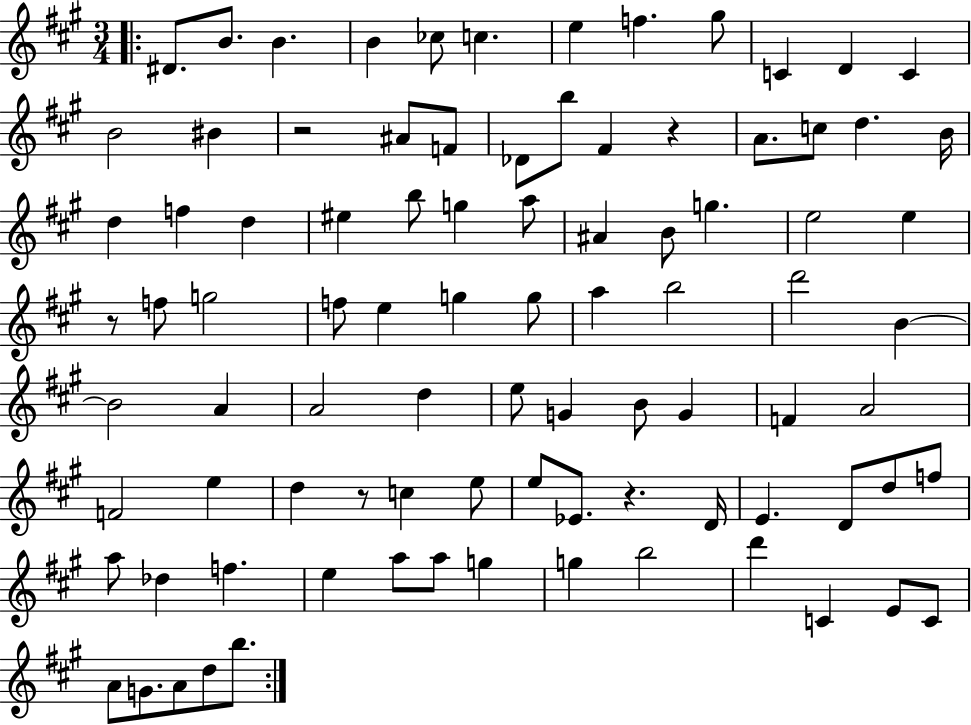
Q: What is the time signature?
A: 3/4